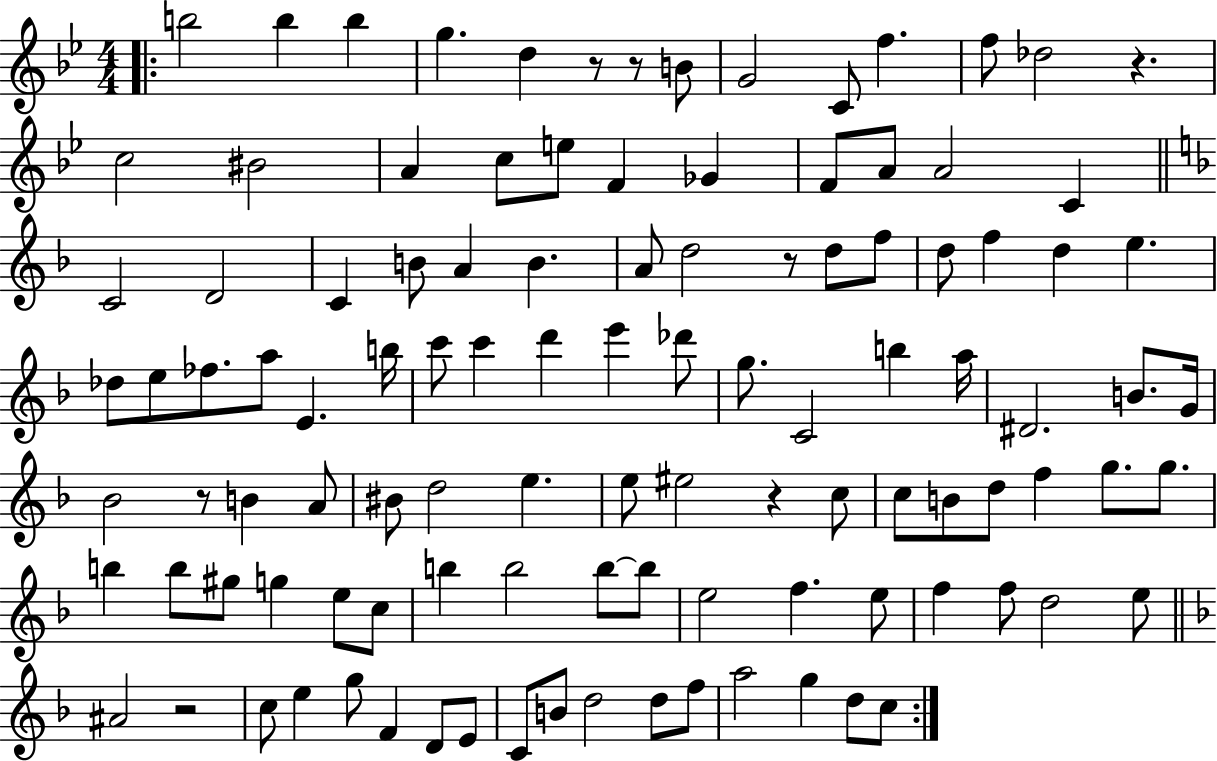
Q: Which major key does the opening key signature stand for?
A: Bb major